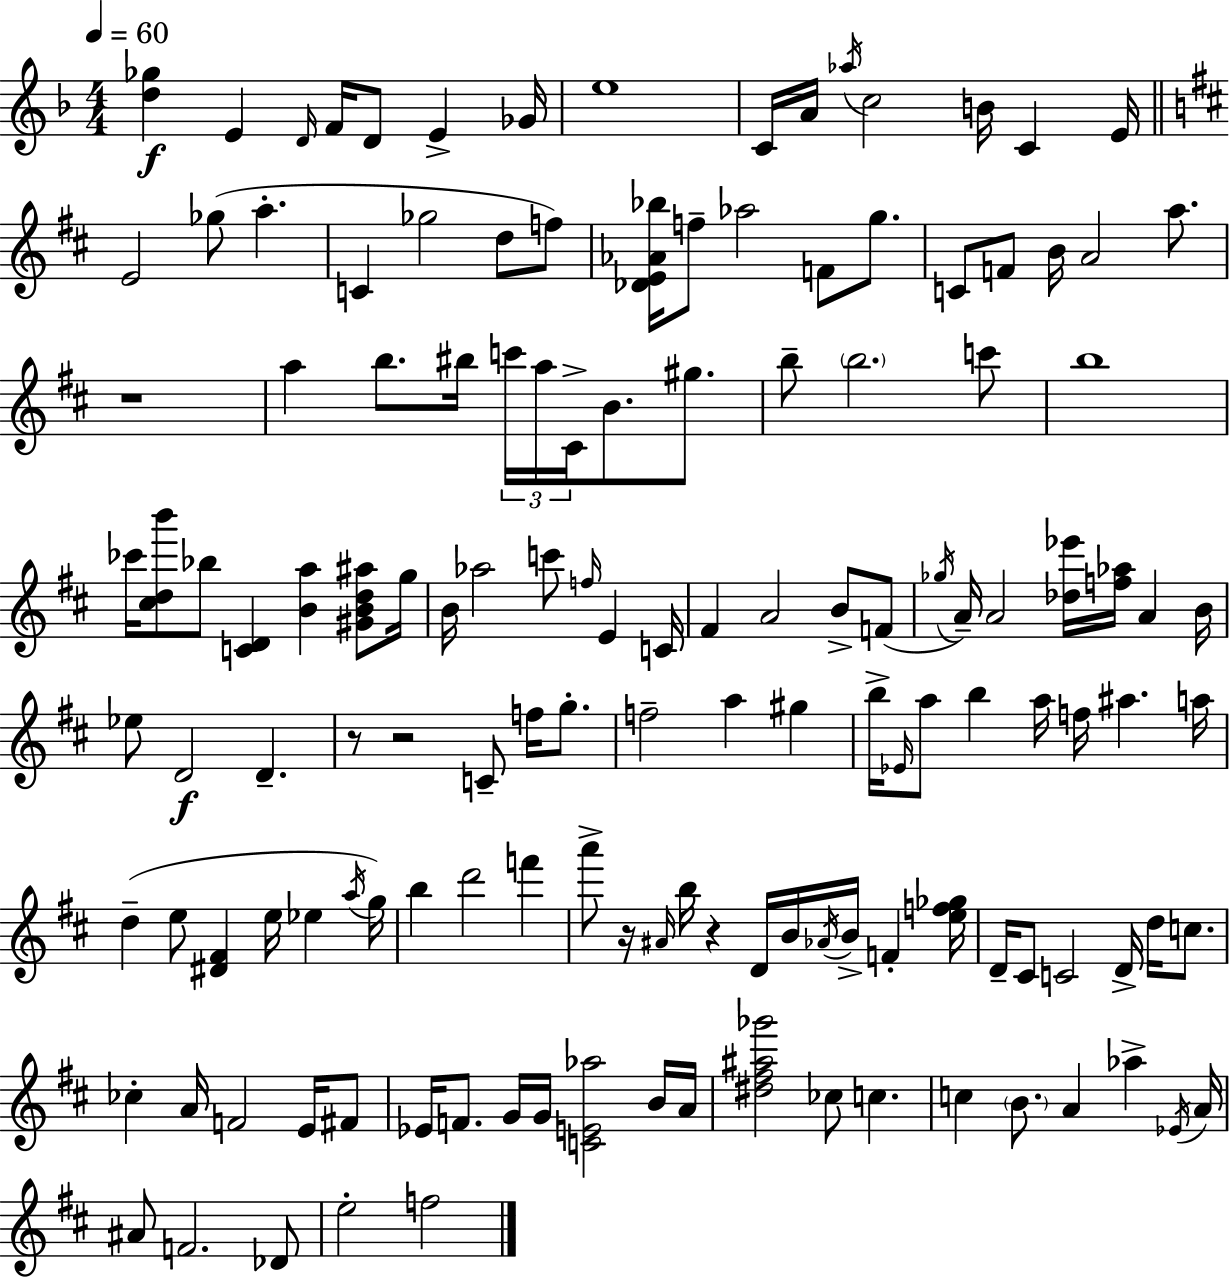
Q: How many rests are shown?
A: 5